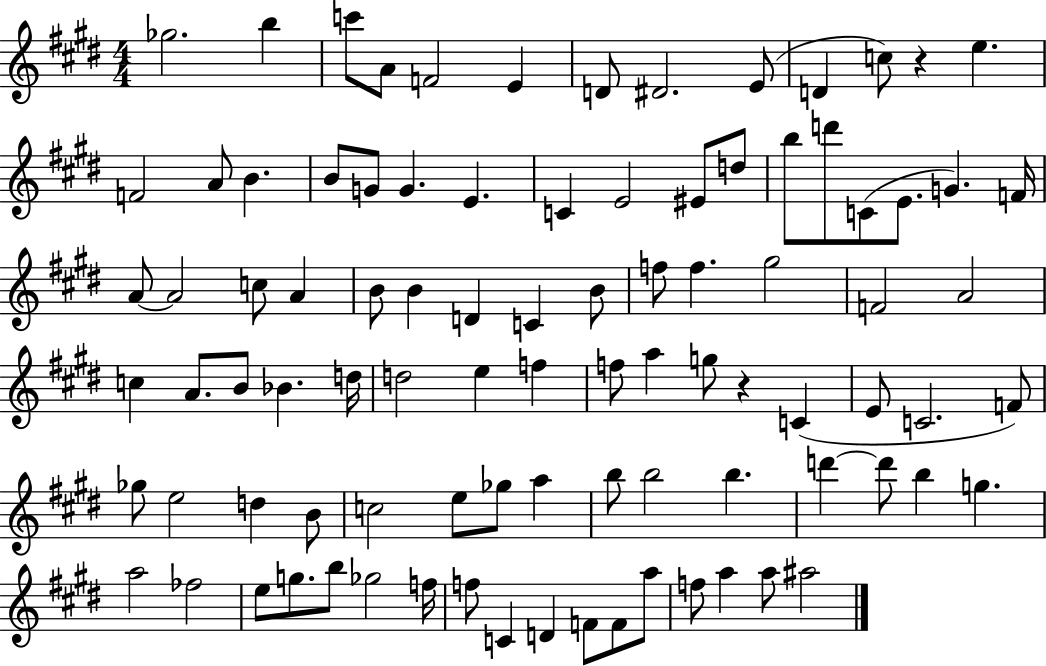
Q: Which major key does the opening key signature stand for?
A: E major